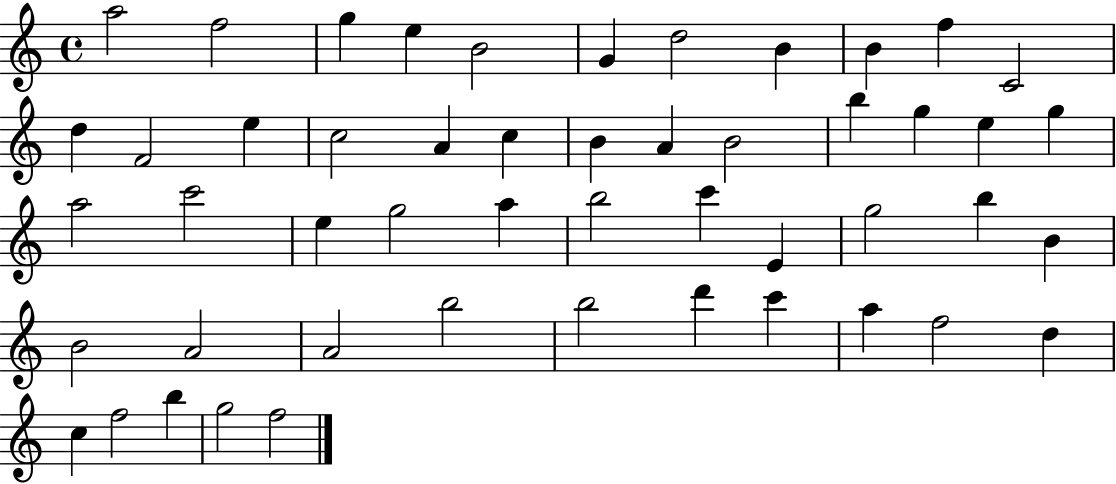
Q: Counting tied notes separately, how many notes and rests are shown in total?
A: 50